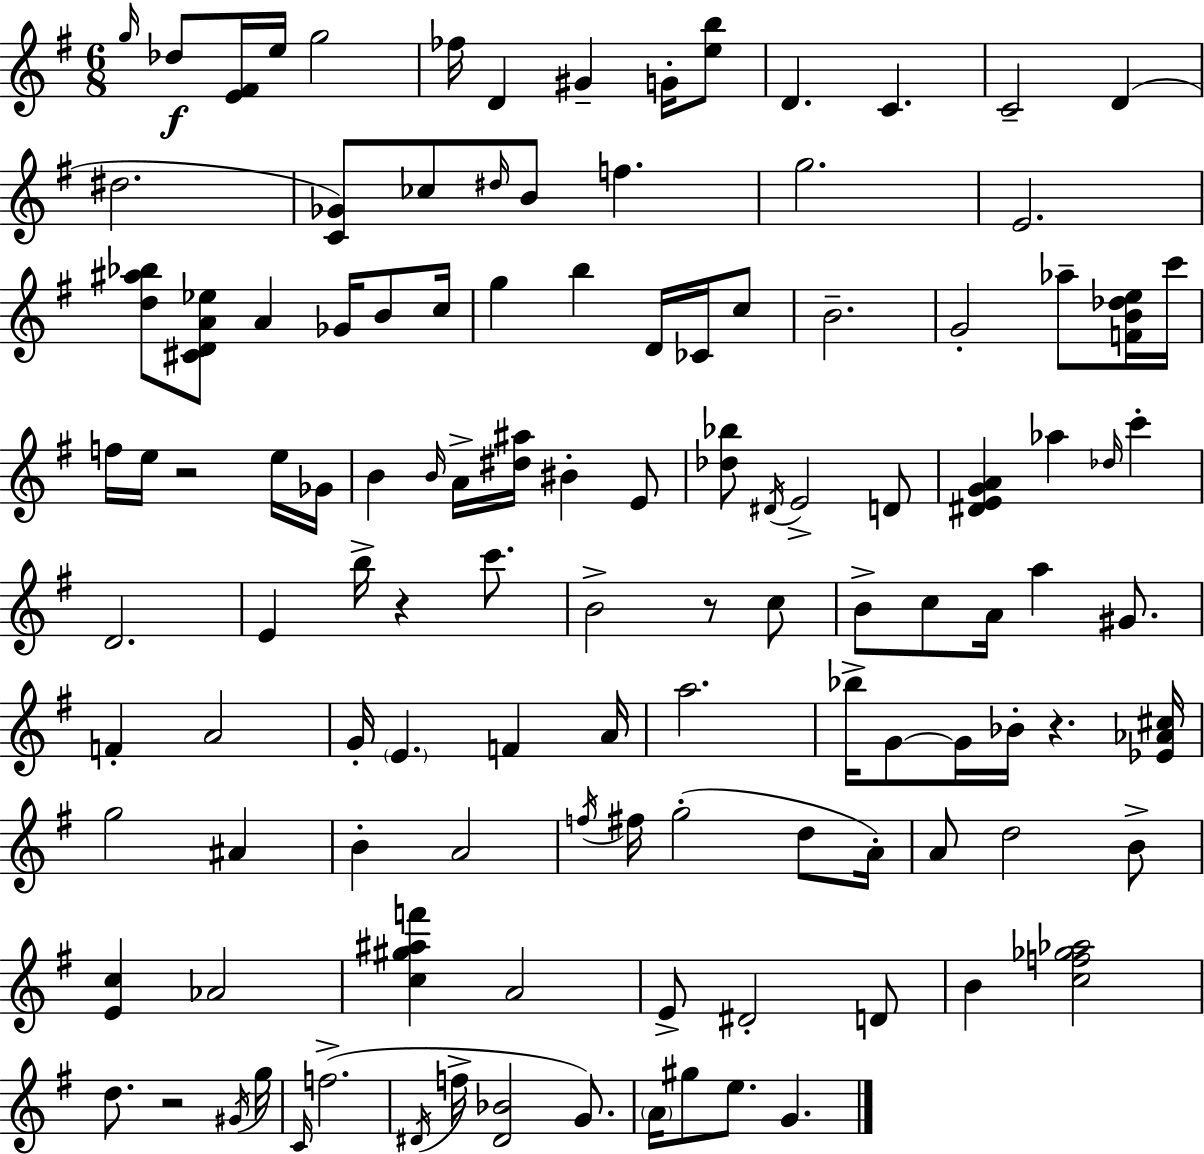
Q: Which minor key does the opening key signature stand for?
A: E minor